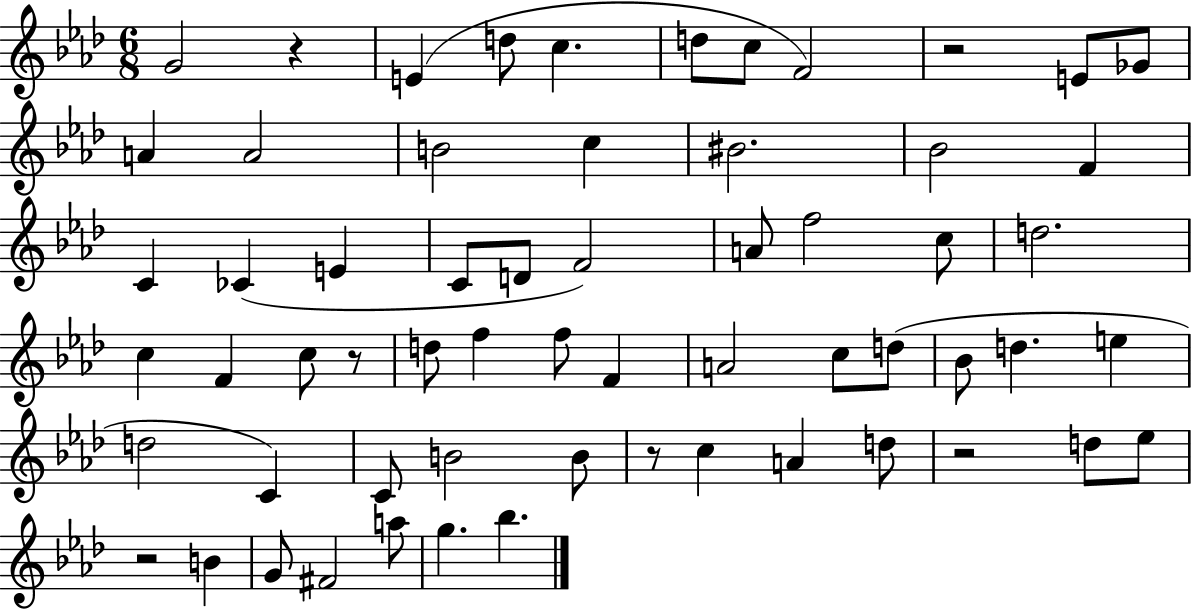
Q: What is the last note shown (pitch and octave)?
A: Bb5